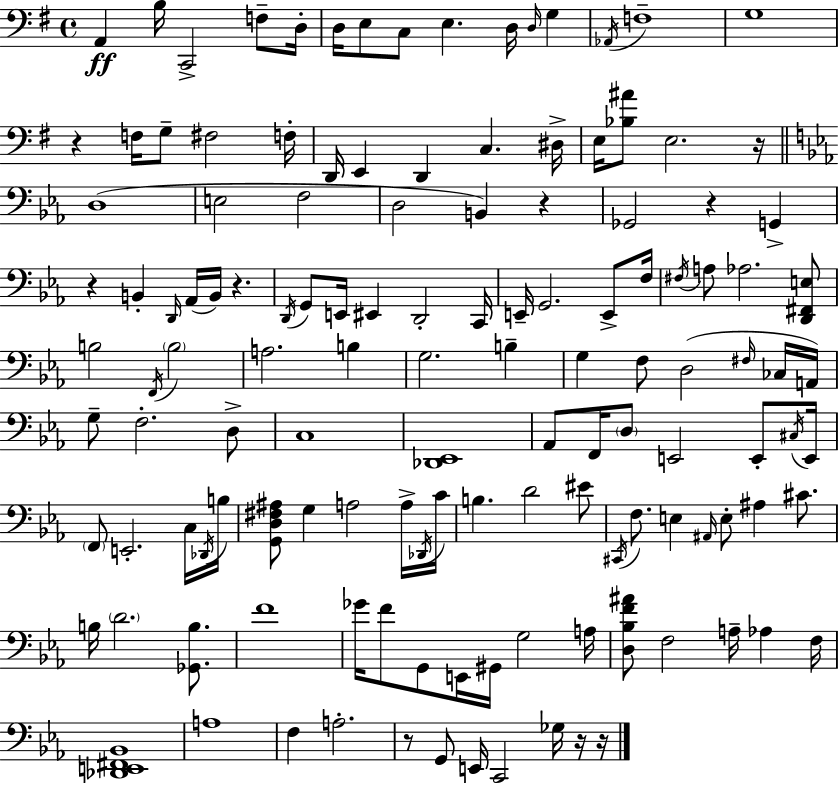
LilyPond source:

{
  \clef bass
  \time 4/4
  \defaultTimeSignature
  \key e \minor
  a,4\ff b16 c,2-> f8-- d16-. | d16 e8 c8 e4. d16 \grace { d16 } g4 | \acciaccatura { aes,16 } f1-- | g1 | \break r4 f16 g8-- fis2 f16-. | d,16 e,4 d,4 c4. dis16-> | e16 <bes ais'>8 e2. r16 | \bar "||" \break \key c \minor d1( | e2 f2 | d2 b,4) r4 | ges,2 r4 g,4-> | \break r4 b,4-. \grace { d,16 }( aes,16 b,16) r4. | \acciaccatura { d,16 } g,8 e,16 eis,4 d,2-. c,16 | e,16-- g,2. e,8-> f16 | \acciaccatura { fis16 } a8 aes2. <d, fis, e>8 | \break b2 \acciaccatura { f,16 } \parenthesize b2 | a2. b4 | g2. b4-- | g4 f8 d2( \grace { fis16 } ces16 a,16) | \break g8-- f2.-. d8-> | c1 | <des, ees,>1 | aes,8 f,16 \parenthesize d8 e,2 e,8-. \acciaccatura { cis16 } e,16 | \break \parenthesize f,8 e,2.-. c16 \acciaccatura { des,16 } b16 | <g, d fis ais>8 g4 a2 a16-> \acciaccatura { des,16 } c'16 | b4. d'2 eis'8 | \acciaccatura { cis,16 } f8. e4 \grace { ais,16 } e8-. ais4 cis'8. | \break b16 \parenthesize d'2. <ges, b>8. | f'1 | ges'16 f'8 g,8 e,16 gis,16 g2 a16 | <d bes f' ais'>8 f2 a16-- aes4 f16 | \break <des, e, fis, bes,>1 | a1 | f4 a2.-. | r8 g,8 e,16 c,2 ges16 r16 r16 | \break \bar "|."
}